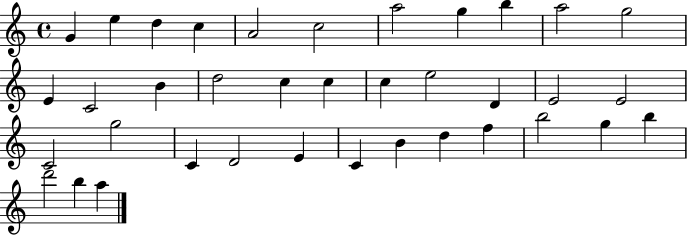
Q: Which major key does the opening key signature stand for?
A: C major